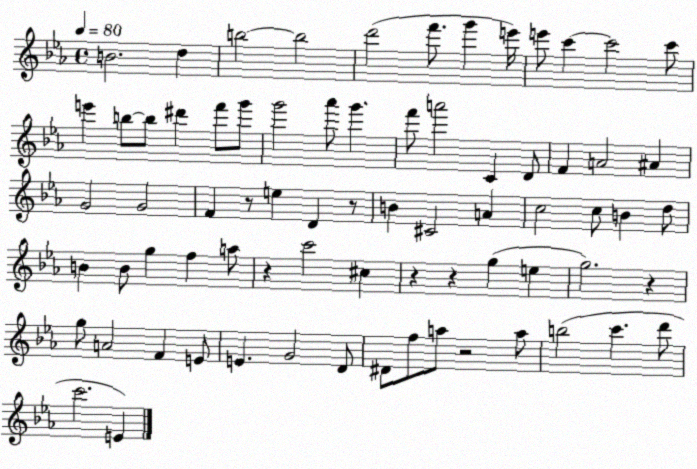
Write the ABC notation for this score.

X:1
T:
M:C
L:1/8
Q:1/4=80
K:Eb
=B6 d2 | =b4- =b4 | (d'4 f'3/2 g'2 =e'/2) | =e' c'2- c'4 c' |
=e'2 =b- =b ^d'2 f' g' | g'4 a' g'3 | f' =a'4 C2 D | F2 =A4 ^A2 |
G4 G4 | F2 z =e2 D2 z | =B2 ^C4 =A2 | c4 c =B2 d |
=B2 =B g2 f2 =a | z2 c'4 ^c2 | z2 z2 (g2 =e2 | g6) z2 |
g =A4 F2 =E | =E3 G4 D | ^D f =a z4 =a | (=b4 c'3 d' |
c'6 =E2) |]